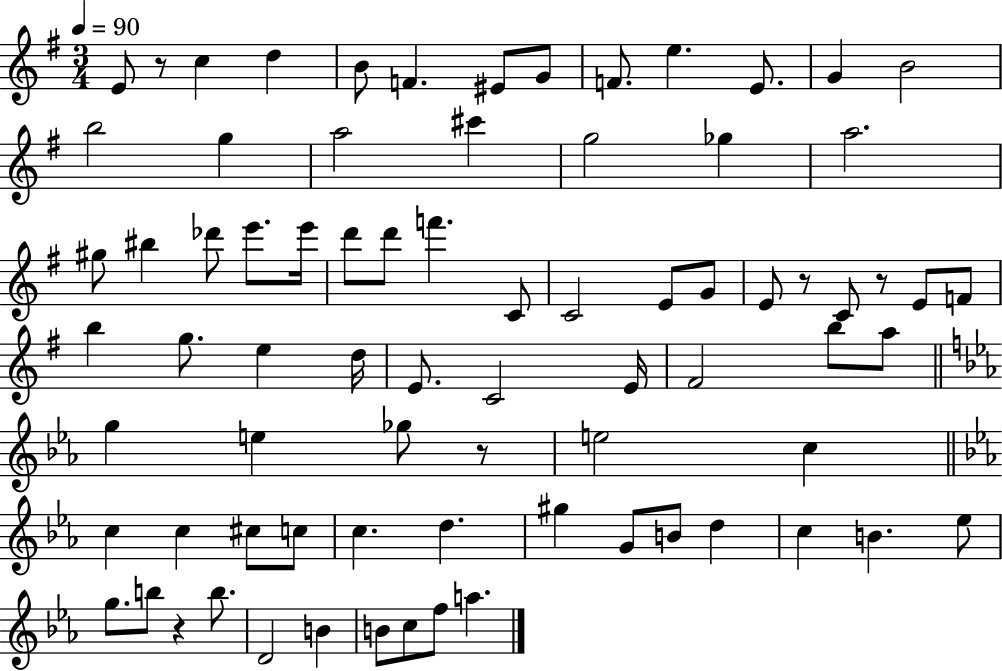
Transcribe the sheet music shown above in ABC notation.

X:1
T:
M:3/4
L:1/8
Q:1/4=90
K:G
E z c2 d2 | B =F3 ^E G | =F3/2 e3 E3/2 | G2 B4 |
b4 g2 | a4 ^c'2 | g4 _g2 | a6 |
^g ^b2 _d' e'3/2 e'/2 | d' d' =f'3 C | C4 E G | E z C z E =F |
b2 g3/2 e2 d/2 | E3/2 C4 E/2 | F4 b a ||
K:Cm
g2 =e2 _g z | =e4 c2 ||
K:Cm
c2 c2 ^c =c | c3 d3 | ^g2 =G =B d2 | c2 =B3 e |
g3/2 =b z2 =b3/2 | D4 =B2 | =B c f =a3 |]